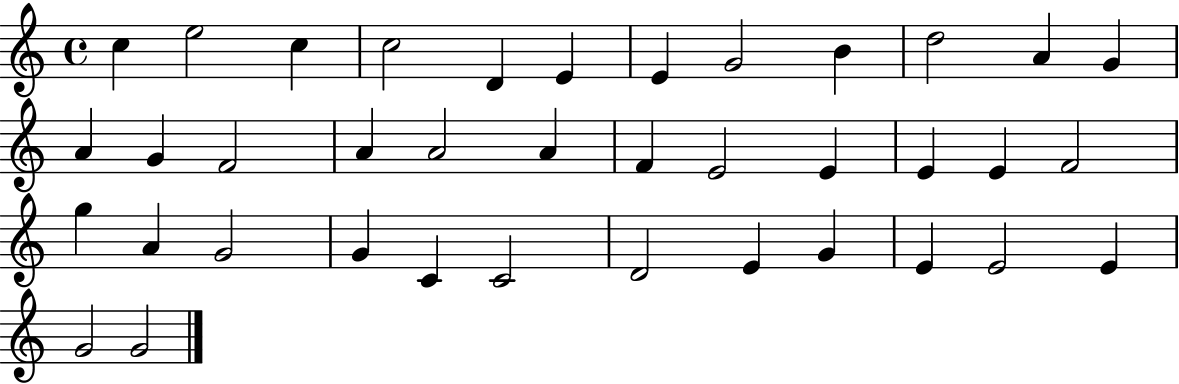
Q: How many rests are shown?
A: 0